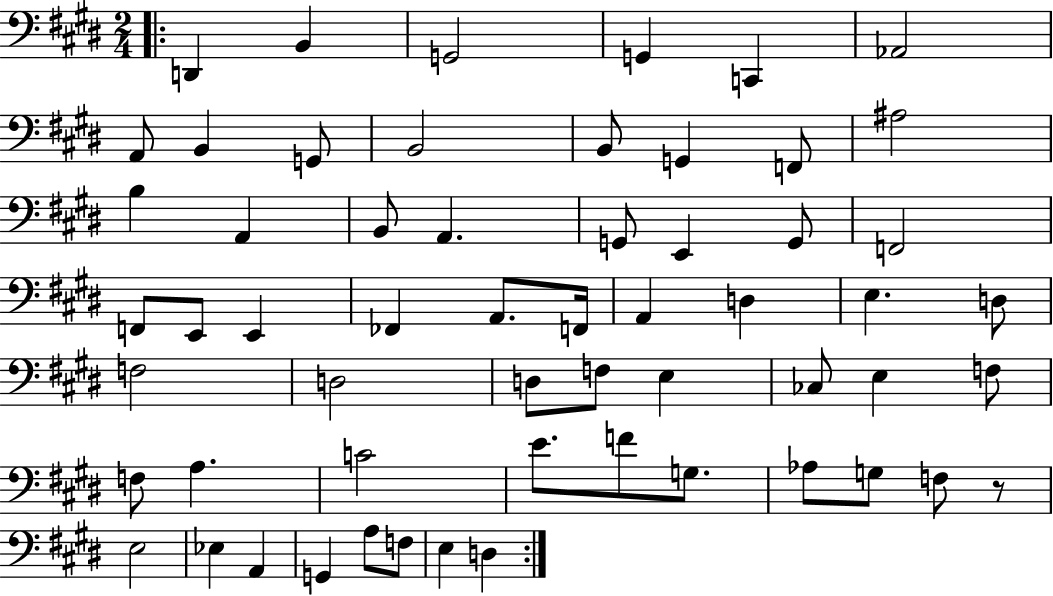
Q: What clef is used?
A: bass